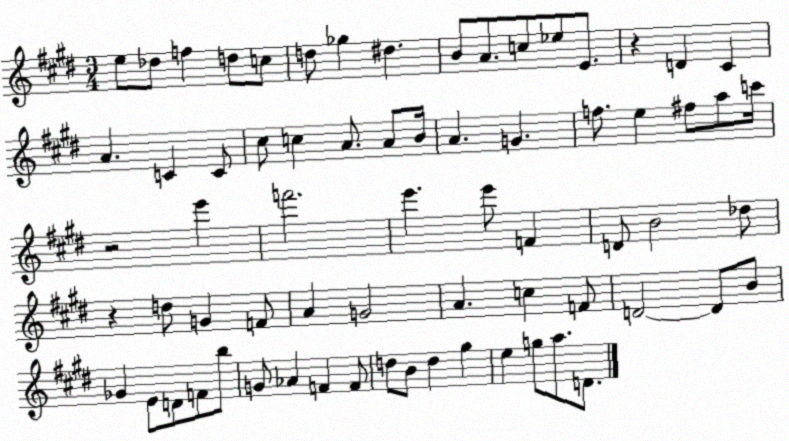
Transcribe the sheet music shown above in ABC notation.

X:1
T:
M:3/4
L:1/8
K:E
e _d =f2 =d =c | =d _g2 ^d3 | B A3/2 =c _e =E3/2 | z2 =D2 C2 |
A3 =C2 =C | c =c2 A3/2 A B/2 | A3 =G3 | =f3/2 e2 ^f a =c'/2 |
z4 e'2 | =f'6 | e'3 e' =F2 | =D B4 _d |
z2 =d =G2 =F | A2 =G4 | A3 =c2 =F | =D4- =D B |
_G2 E =D =F b | =G _A2 =F2 =F | =d B =d2 g2 | e2 =g a3/2 =D3/2 |]